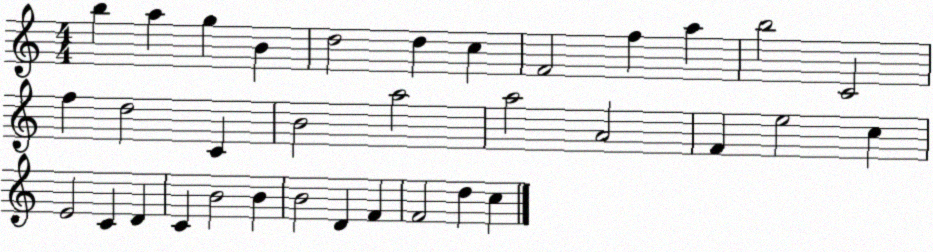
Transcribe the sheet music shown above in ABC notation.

X:1
T:
M:4/4
L:1/8
K:C
b2 a2 g2 B2 | d4 d2 c2 | F4 f2 a2 | b4 C4 |
f2 d4 C2 | B4 a4 | a4 A4 | F2 e4 c2 |
E4 C2 D2 | C2 B4 B2 | B4 D2 F2 | F4 d2 c2 |]